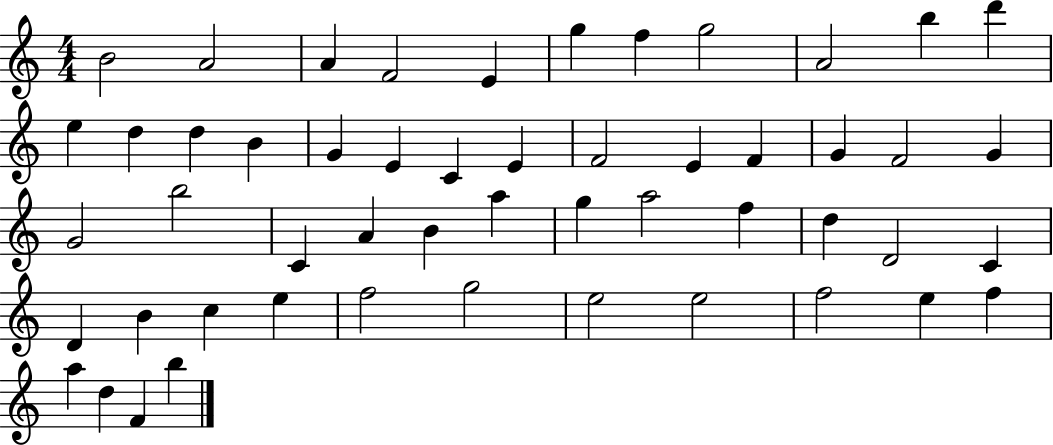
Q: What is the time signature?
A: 4/4